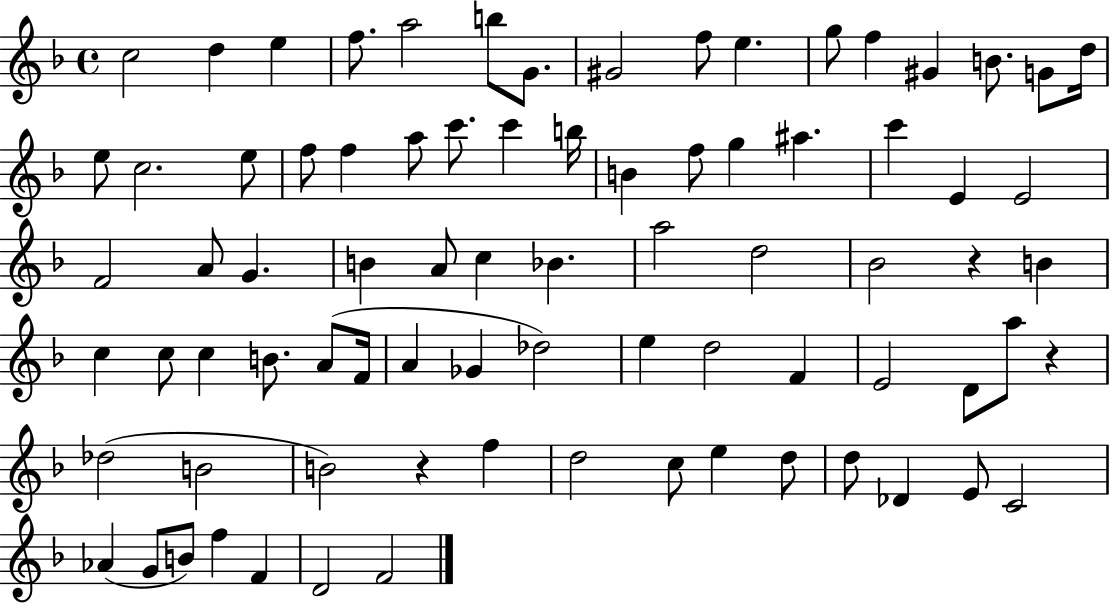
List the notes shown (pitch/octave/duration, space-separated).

C5/h D5/q E5/q F5/e. A5/h B5/e G4/e. G#4/h F5/e E5/q. G5/e F5/q G#4/q B4/e. G4/e D5/s E5/e C5/h. E5/e F5/e F5/q A5/e C6/e. C6/q B5/s B4/q F5/e G5/q A#5/q. C6/q E4/q E4/h F4/h A4/e G4/q. B4/q A4/e C5/q Bb4/q. A5/h D5/h Bb4/h R/q B4/q C5/q C5/e C5/q B4/e. A4/e F4/s A4/q Gb4/q Db5/h E5/q D5/h F4/q E4/h D4/e A5/e R/q Db5/h B4/h B4/h R/q F5/q D5/h C5/e E5/q D5/e D5/e Db4/q E4/e C4/h Ab4/q G4/e B4/e F5/q F4/q D4/h F4/h